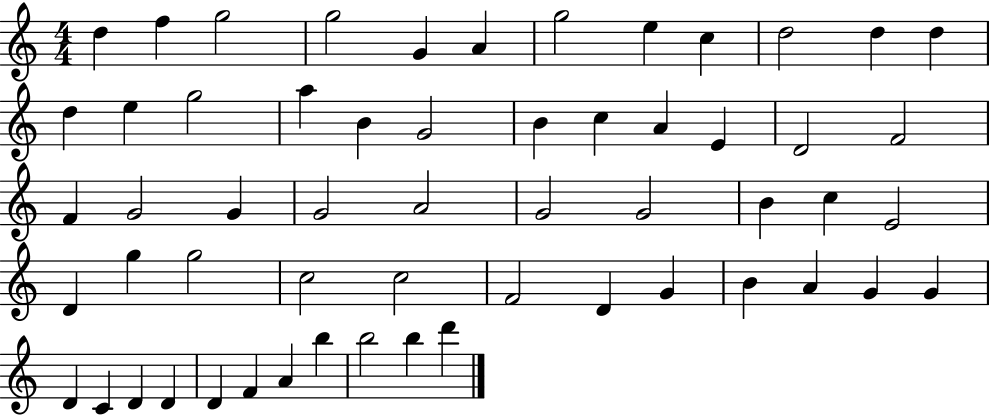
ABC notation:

X:1
T:
M:4/4
L:1/8
K:C
d2 f2 g4 | g4 G2 A2 | g4 e2 c2 | d4 d2 d2 |
d2 e2 g4 | a2 B2 G4 | B2 c2 A2 E2 | D4 F4 |
F2 G4 G2 | G4 A4 | G4 G4 | B2 c2 E4 |
D2 g2 g4 | c4 c4 | F4 D2 G2 | B2 A2 G2 G2 |
D2 C2 D2 D2 | D2 F2 A2 b2 | b4 b2 d'2 |]